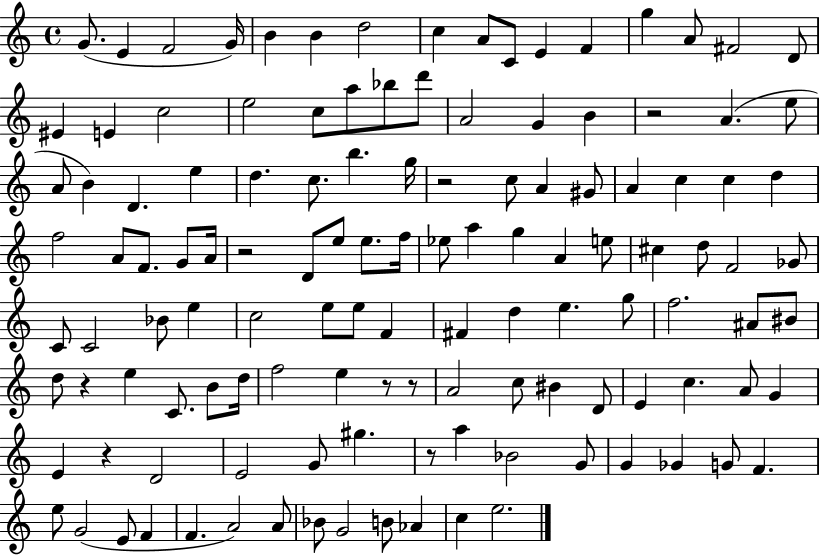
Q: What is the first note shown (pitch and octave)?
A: G4